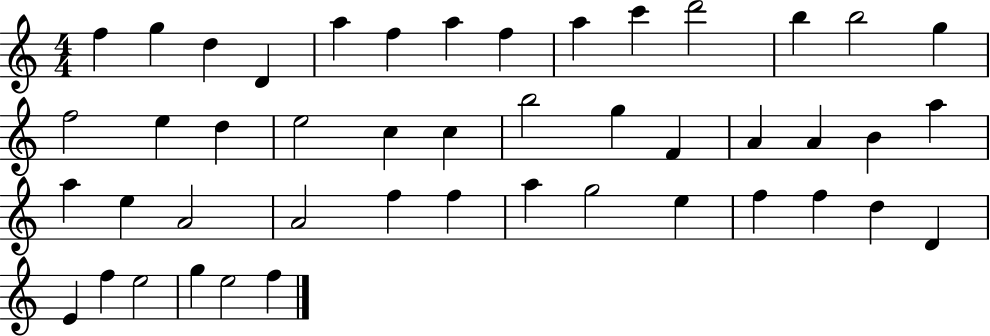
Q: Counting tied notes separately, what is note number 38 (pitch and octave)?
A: F5